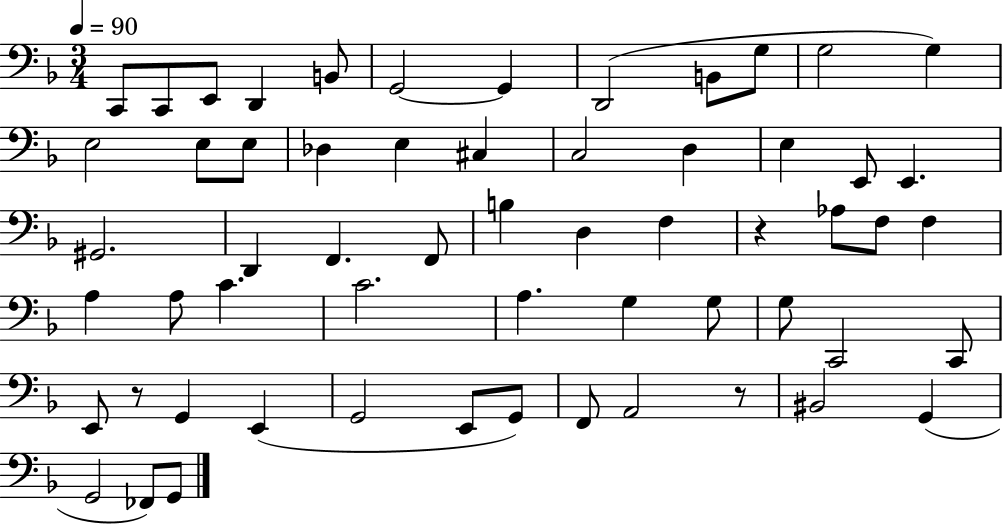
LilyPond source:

{
  \clef bass
  \numericTimeSignature
  \time 3/4
  \key f \major
  \tempo 4 = 90
  c,8 c,8 e,8 d,4 b,8 | g,2~ g,4 | d,2( b,8 g8 | g2 g4) | \break e2 e8 e8 | des4 e4 cis4 | c2 d4 | e4 e,8 e,4. | \break gis,2. | d,4 f,4. f,8 | b4 d4 f4 | r4 aes8 f8 f4 | \break a4 a8 c'4. | c'2. | a4. g4 g8 | g8 c,2 c,8 | \break e,8 r8 g,4 e,4( | g,2 e,8 g,8) | f,8 a,2 r8 | bis,2 g,4( | \break g,2 fes,8) g,8 | \bar "|."
}